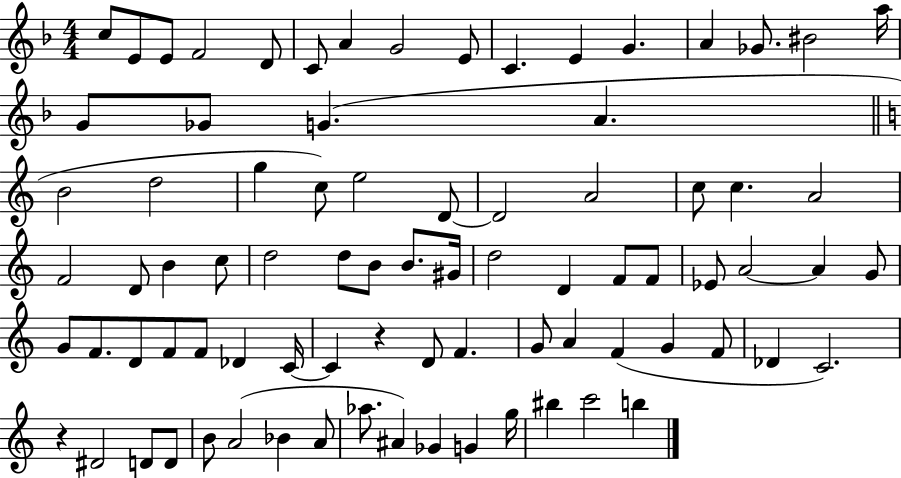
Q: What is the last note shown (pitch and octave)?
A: B5